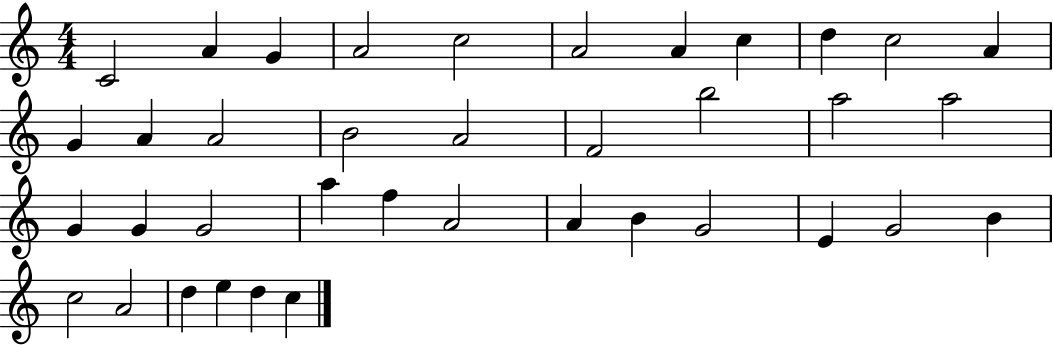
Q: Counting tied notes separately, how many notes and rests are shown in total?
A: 38